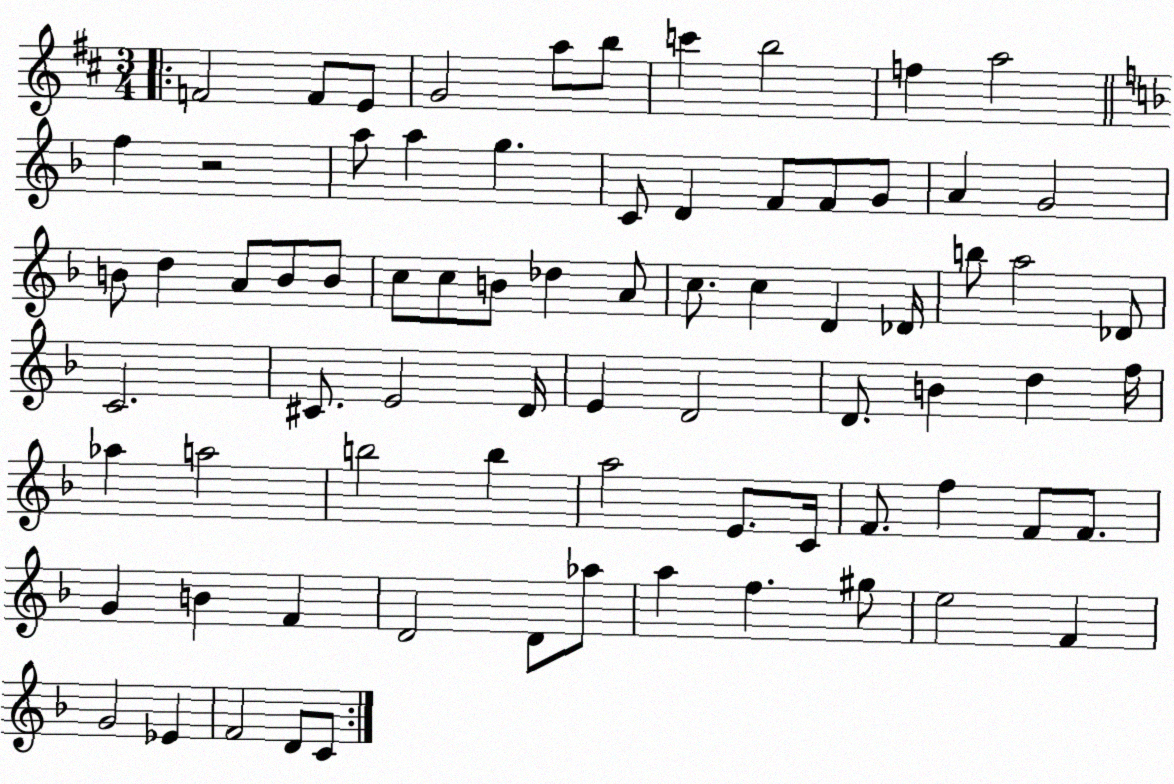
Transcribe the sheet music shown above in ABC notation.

X:1
T:
M:3/4
L:1/8
K:D
|: =F4 =F E | G4 a b | =c'2 b4 | =f2 a4 ||
K:F
f2 z4 | a a2 g3 | C D2 F F G | A2 G4 |
=B d2 A =B =B | c c =B _d2 A | c3/2 c2 D2 _D/2 | =b a4 _D |
C6 | ^C3/2 E4 D/2 | E2 D4 | D3/2 =B2 d2 f/2 |
_a2 =a4 | =b4 =b2 | a4 E3/2 C/2 | F3/2 f2 F F3/2 |
G2 =B2 F2 | D4 D _a | a2 f3 ^g | e4 F2 |
G4 _E2 | F4 D C :|